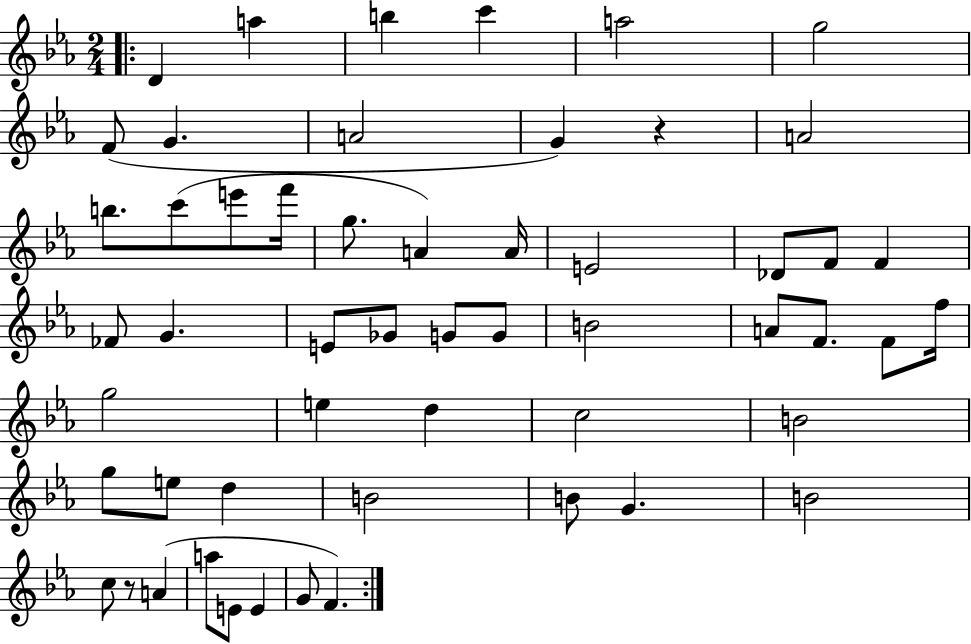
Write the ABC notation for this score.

X:1
T:
M:2/4
L:1/8
K:Eb
|: D2 =a2 | =b2 c'2 | =a4 | g4 |
(F G3 | =A4 | G2) z2 | =A4 |
=b3/2 (c' =e' f'/2 | g3/2 =A2) =A/2 | =E4 | _D F F2 |
_F G3 | =E _G =G =G | =B4 | =A F3/2 F f/2 |
g4 | =e2 d2 | c4 | =B4 |
g =e d2 | =B4 | =B G3 | =B4 |
c z (=A2 | =a =E =E2 | G F3) :|